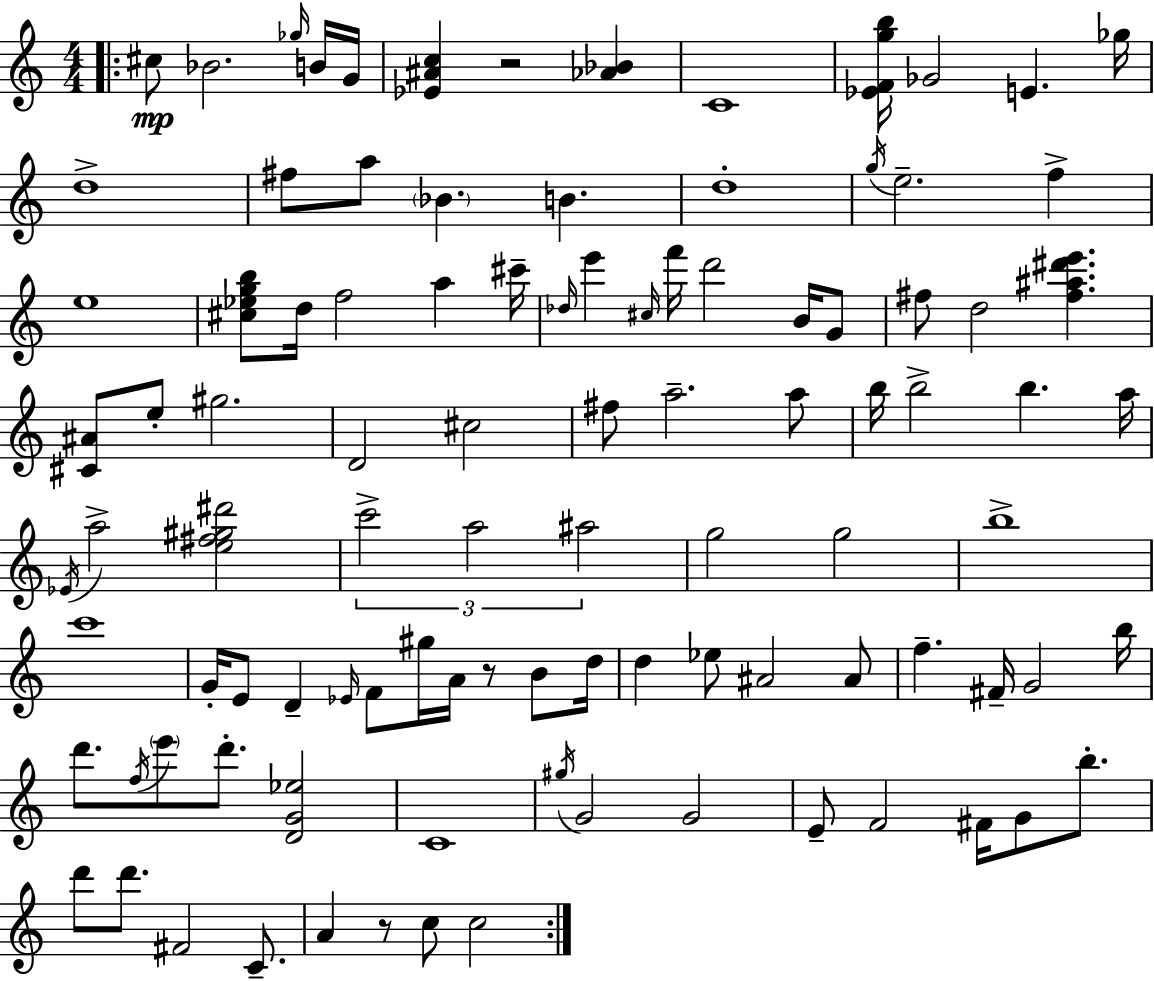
X:1
T:
M:4/4
L:1/8
K:Am
|: !mp!^c _B6 {_g/2} =B/2 =G/2 | [_E^Ac]2 z4 [_A_B]2 | C8 | [_EFgb]/2 _G4 =E3 _g/2 |
!accent!d8 | ^f a _B3 =B3 | .d8 | {/g/2} !tenuto!e6 !accent!f2 |
e8 | [^c_egb] d/2 f4 a2 !tenuto!^c'/2 | {_d/2} e'2 {^c/2} f'/2 =d'4 B/2 G | ^f d4 [^f^a^d'e']3 |
[^C^A] .e ^g6 | D4 ^c4 | ^f !tenuto!a6 a | b/2 !accent!b4 b3 a/2 |
{/_E/2} !accent!a4 [=e^f^g^d']4 | (3!accent!c'4 a4 ^a4 | g4 g4 | !accent!b8 |
c'8 | .G/2 E !tenuto!D2 {_E/2} F ^g/2 A/2 z B d/2 | d2 _e ^A4 ^A | !tenuto!f3 !tenuto!^F/2 G4 b/2 |
d'3/2 {/f/2} e' .d'3/2 [DG_e]4 | C8 | {/^g/2} =G4 =G4 | !tenuto!E F4 ^F/2 G .b3/2 |
d' d'3/2 ^F4 !tenuto!C3/2 | A2 z c c4 :|